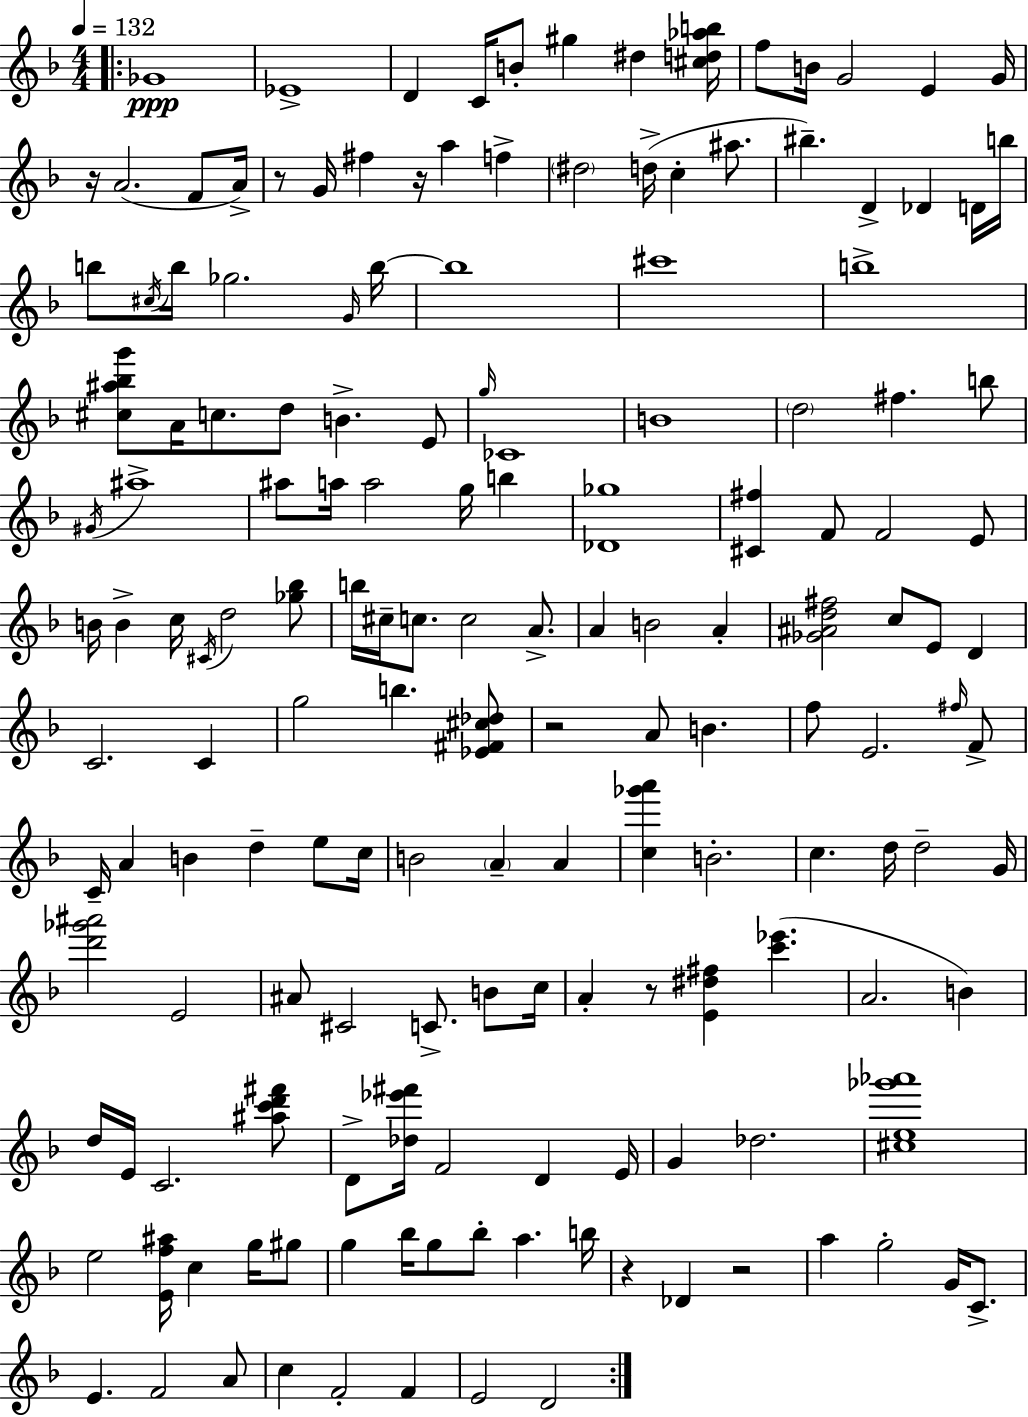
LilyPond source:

{
  \clef treble
  \numericTimeSignature
  \time 4/4
  \key f \major
  \tempo 4 = 132
  \repeat volta 2 { \bar ".|:" ges'1\ppp | ees'1-> | d'4 c'16 b'8-. gis''4 dis''4 <cis'' d'' aes'' b''>16 | f''8 b'16 g'2 e'4 g'16 | \break r16 a'2.( f'8 a'16->) | r8 g'16 fis''4 r16 a''4 f''4-> | \parenthesize dis''2 d''16->( c''4-. ais''8. | bis''4.--) d'4-> des'4 d'16 b''16 | \break b''8 \acciaccatura { cis''16 } b''16 ges''2. \grace { g'16 } b''16~ | b''1 | cis'''1 | b''1-> | \break <cis'' ais'' bes'' g'''>8 a'16 c''8. d''8 b'4.-> e'8 | \grace { g''16 } ces'1 | b'1 | \parenthesize d''2 fis''4. b''8 | \break \acciaccatura { gis'16 } ais''1-> | ais''8 a''16 a''2 g''16 b''4 | <des' ges''>1 | <cis' fis''>4 f'8 f'2 e'8 | \break b'16 b'4-> c''16 \acciaccatura { cis'16 } d''2 <ges'' bes''>8 | b''16 cis''16-- c''8. c''2 a'8.-> | a'4 b'2 a'4-. | <ges' ais' d'' fis''>2 c''8 e'8 d'4 | \break c'2. c'4 | g''2 b''4. <ees' fis' cis'' des''>8 | r2 a'8 b'4. | f''8 e'2. \grace { fis''16 } f'8-> | \break c'16-- a'4 b'4 d''4-- e''8 c''16 | b'2 \parenthesize a'4-- a'4 | <c'' ges''' a'''>4 b'2.-. | c''4. d''16 d''2-- g'16 | \break <d''' ges''' ais'''>2 e'2 | ais'8 cis'2 c'8.-> b'8 c''16 | a'4-. r8 <e' dis'' fis''>4 <c''' ees'''>4.( | a'2. b'4) | \break d''16 e'16 c'2. <ais'' c''' d''' fis'''>8 | d'8-> <des'' ees''' fis'''>16 f'2 d'4 e'16 | g'4 des''2. | <cis'' e'' ges''' aes'''>1 | \break e''2 <e' f'' ais''>16 c''4 g''16 gis''8 | g''4 bes''16 g''8 bes''8-. a''4. b''16 | r4 des'4 r2 | a''4 g''2-. g'16 c'8.-> | \break e'4. f'2 a'8 | c''4 f'2-. f'4 | e'2 d'2 | }
}